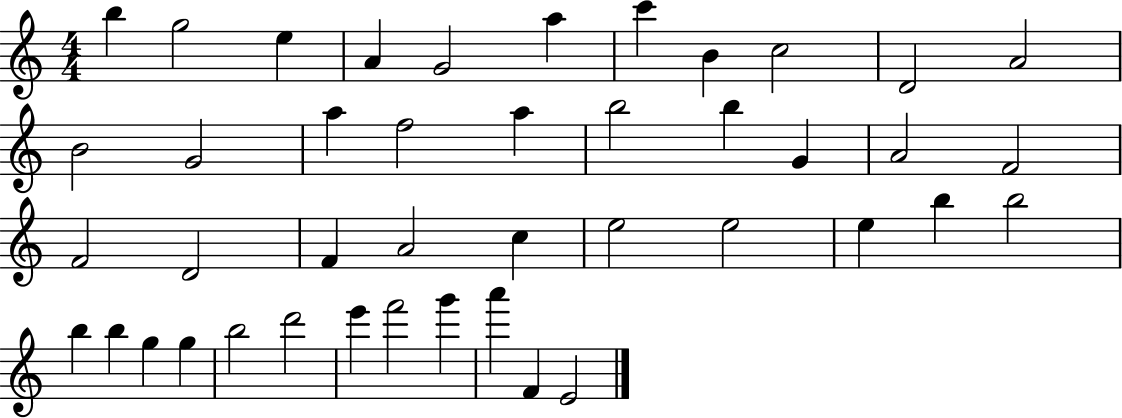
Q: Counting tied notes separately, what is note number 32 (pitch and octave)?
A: B5